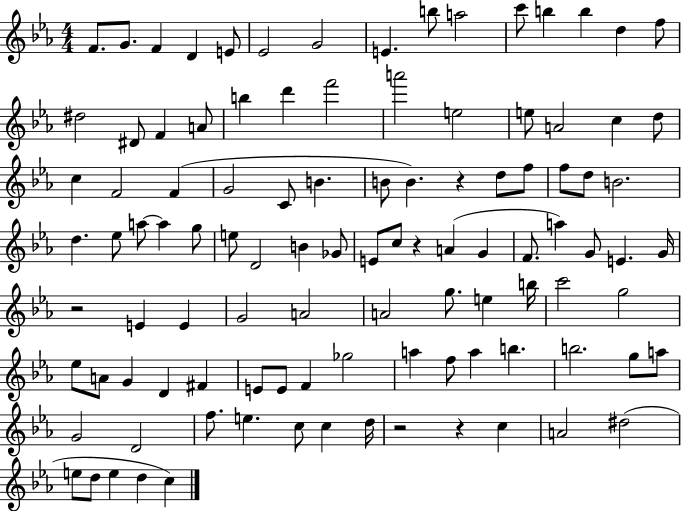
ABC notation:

X:1
T:
M:4/4
L:1/8
K:Eb
F3/2 G3/2 F2 D2 =E | E4 G4 | =E3 =b =a4 | c' =b2 =b2 d2 f |
^d4 ^D F2 =A | =b2 d'2 f'4 | =a'4 =e4 | =e =A4 c2 d |
c2 F4 (F2 | G4 C =B3 | =B =B3) z2 d f | f d =B6 |
d3 e =a- =a2 g | =e D4 =B2 _G | =E c z2 (=A2 G2 | F3/2 =a2) G =E3 G/2 |
z4 =E2 =E2 | G4 =A4 | =A4 g3/2 =e2 =b/2 | c'4 g4 |
e =A G2 D2 ^F2 | =E =E F2 _g4 | =a2 f =a2 =b3 | =b6 g =a |
G4 D4 | f3/2 =e3 c c2 d/2 | z4 z2 c2 | =A4 (^d4 |
=e d =e2 d2 c2) |]